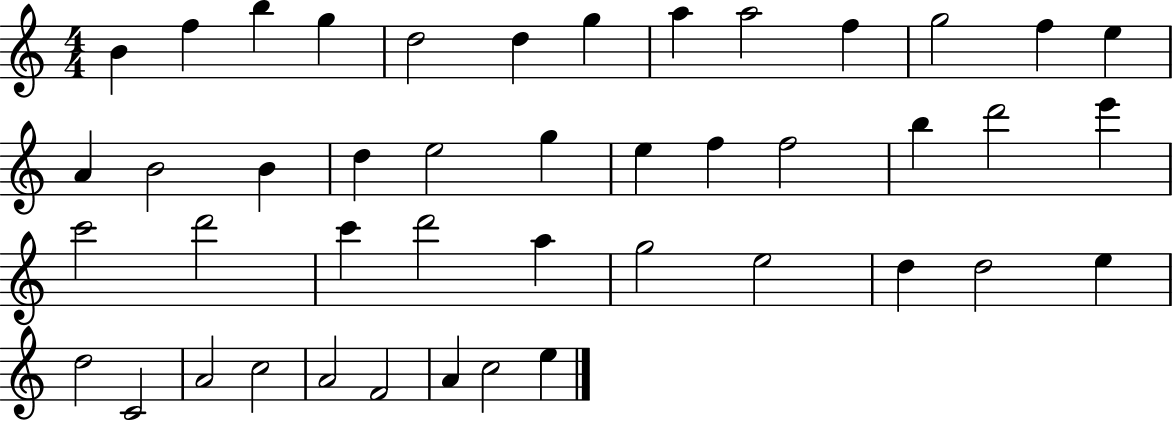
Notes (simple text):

B4/q F5/q B5/q G5/q D5/h D5/q G5/q A5/q A5/h F5/q G5/h F5/q E5/q A4/q B4/h B4/q D5/q E5/h G5/q E5/q F5/q F5/h B5/q D6/h E6/q C6/h D6/h C6/q D6/h A5/q G5/h E5/h D5/q D5/h E5/q D5/h C4/h A4/h C5/h A4/h F4/h A4/q C5/h E5/q